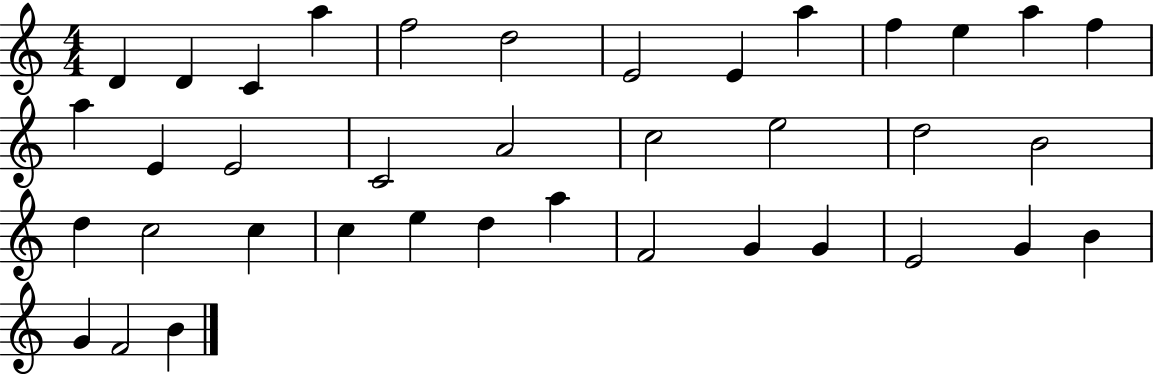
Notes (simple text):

D4/q D4/q C4/q A5/q F5/h D5/h E4/h E4/q A5/q F5/q E5/q A5/q F5/q A5/q E4/q E4/h C4/h A4/h C5/h E5/h D5/h B4/h D5/q C5/h C5/q C5/q E5/q D5/q A5/q F4/h G4/q G4/q E4/h G4/q B4/q G4/q F4/h B4/q